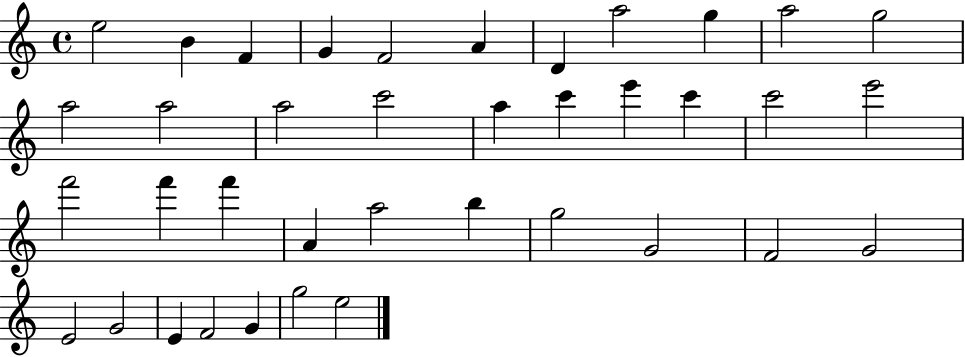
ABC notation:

X:1
T:
M:C
L:1/8
K:C
e4 B2 F2 | G2 F4 A2 | D2 a4 g2 | a4 g4 |
a4 a4 | a4 c'4 | a2 c'2 e'2 c'2 | c'4 e'4 |
f'4 f'2 f'2 | A2 a4 b2 | g4 G4 | F4 G4 |
E4 G4 | E2 F4 G2 | g4 e4 |]